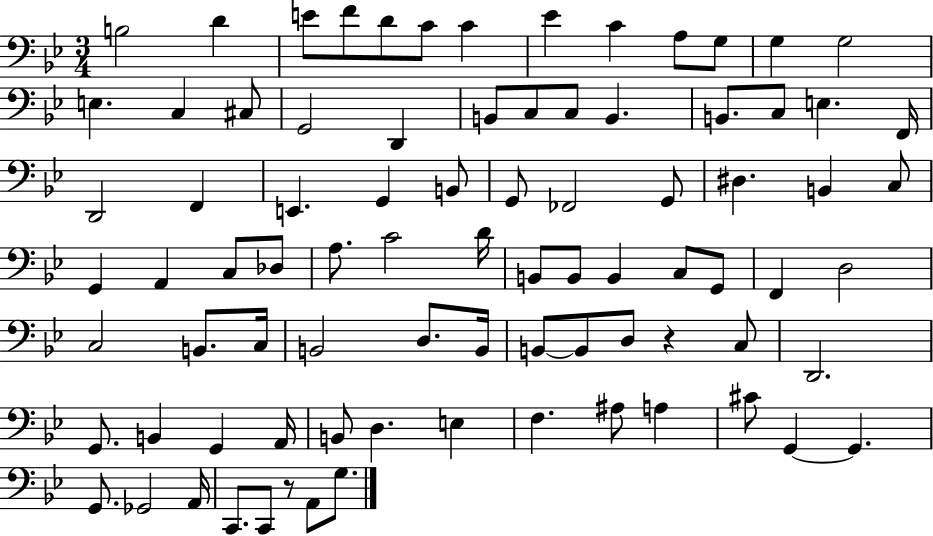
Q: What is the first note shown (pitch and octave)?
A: B3